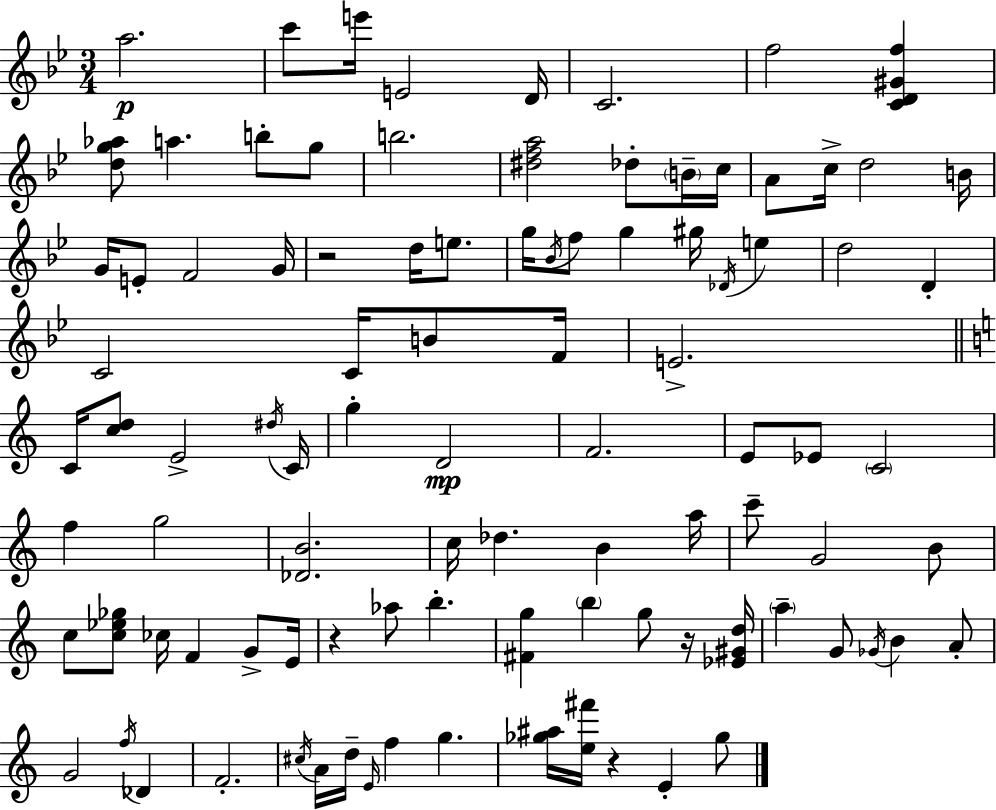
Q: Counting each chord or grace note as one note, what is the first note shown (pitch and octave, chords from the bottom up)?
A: A5